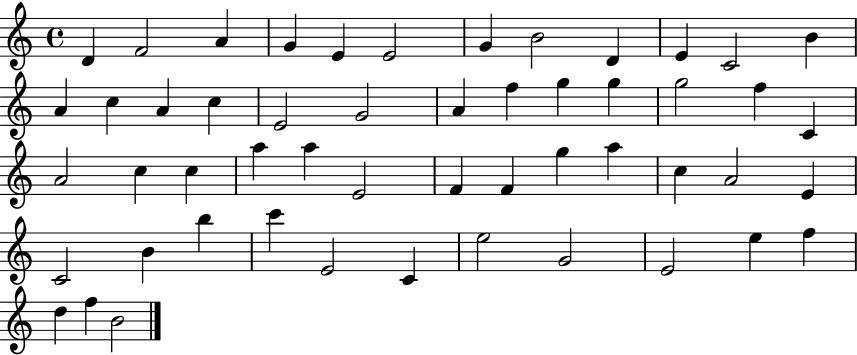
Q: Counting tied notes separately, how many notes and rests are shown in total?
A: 52